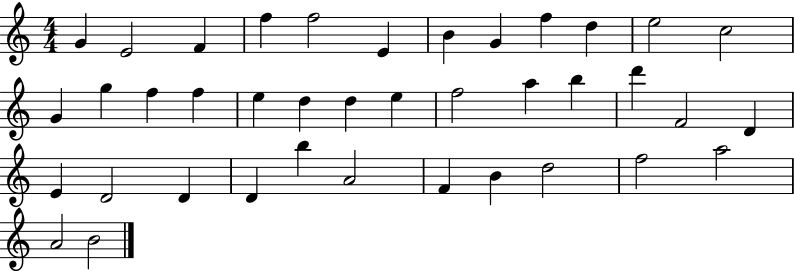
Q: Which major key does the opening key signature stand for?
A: C major